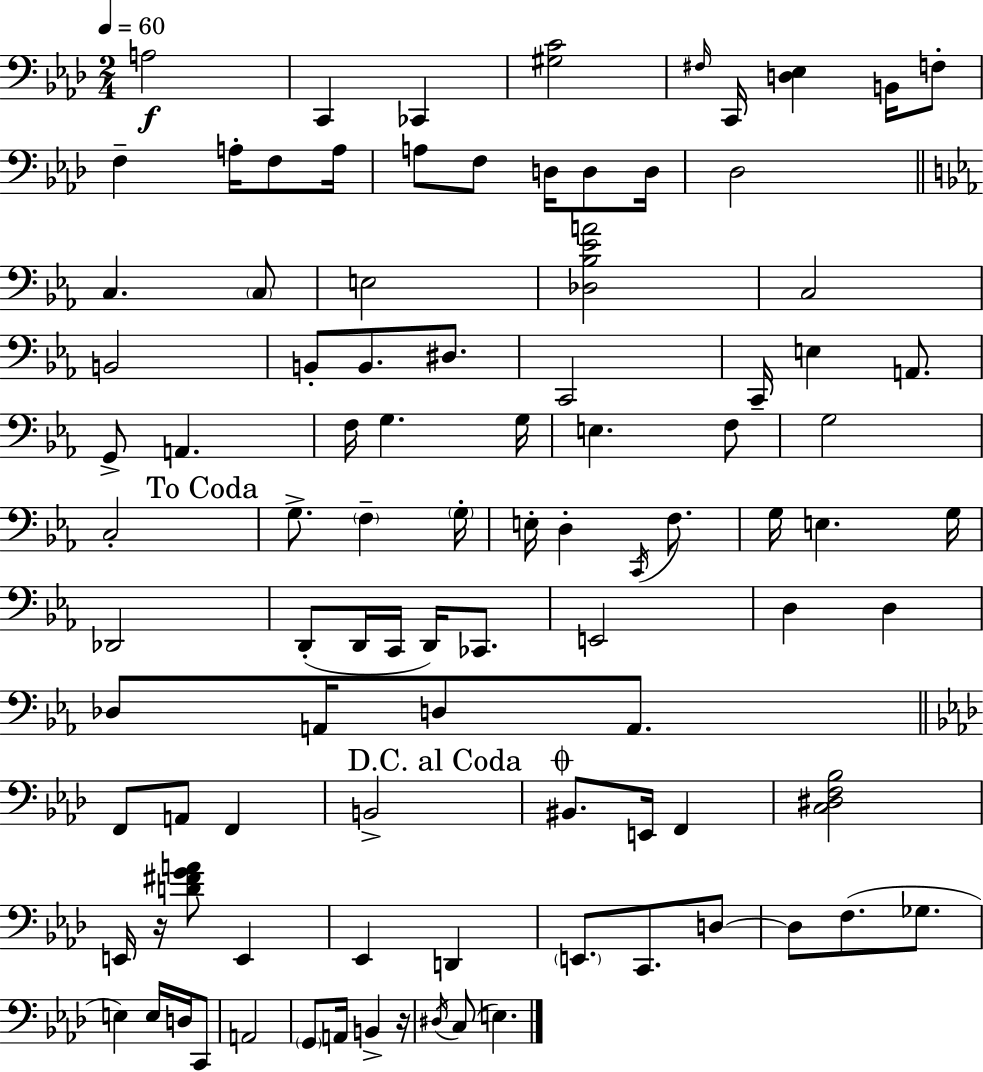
X:1
T:
M:2/4
L:1/8
Q:1/4=60
K:Ab clef=bass
!f!=A,4 | C,,2 _C,,2 | [^G,C]4 | {^F,/2} C,,/2 [=D,E,]2 =B,,/2 .=F, |
!tenuto!F,2 .=A,/2 F, =A,/2 | =A, F, =D,/2 =D, =D,/2 | D,4 ||
K:Eb clef=bass
C,3 C, | =E,4 | [_D,B,E=A]4 | C,4 |
=B,,4 | .=B,, =B,,3/2 ^D,3/2 | C,,4 | !tenuto!C,,/2 =E,2 =A,,3/2 |
!accent!G,, =A,,3 | F,/2 G,3 G,/2 | =E,3 F, | G,4 |
.C,4 "^To Coda"| !accent!G,3/2 !tenuto!F,2 .G,/2 | .=E,/2 .D,2 {/C,,/2} F,3/2 | G,/2 =E,3 G,/2 |
_D,,4 | (.D,, D,,/2 C,,/2 D,,/2) _C,,3/2 | =E,,4 | D,2 D,2 |
_D, =A,,/2 =D, =A,,3/2 ||
K:Ab clef=bass
F,, =A,, F,,2 | !accent!=B,,4 "^D.C. al Coda"| !coda!^B,,3/2 =E,,/2 F,,2 | [C,^D,F,B,]4 |
=E,,/2 z/2 [=D^FG=A] =E,,2 | E,,2 =D,,2 | =E,,3/2 C,,3/2 =D,- | =D, (F,3/2 _G,3/2 |
=E,2) =E,/2 =D,/2 C,, | =A,,4 | G,, =A,,/2 !accent!=B,,2 z/2 | {/^D,/2} (C, =E,3) |]